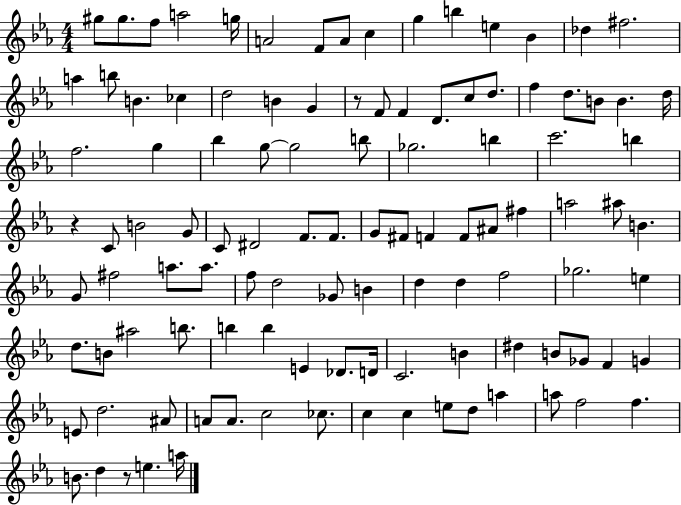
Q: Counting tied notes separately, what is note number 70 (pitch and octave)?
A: Gb5